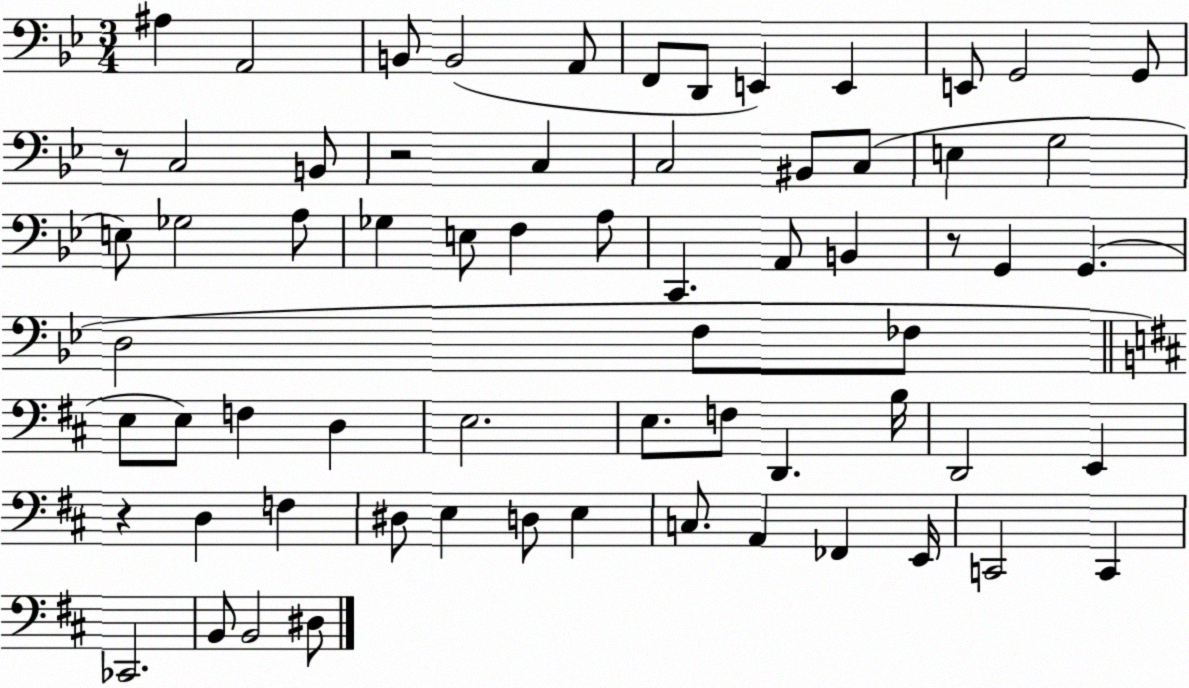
X:1
T:
M:3/4
L:1/8
K:Bb clef=bass
^A,2 =A,,4 | =B,, (=B,,4 A,, | F,, D,, =E,,2) =E,,2 | =E,, G,,4 G,, |
z C,4 =B,, | z4 C,2 | C,4 ^B,, (C, | =E,2 G,4 |
=E,) _G,4 A, | _G,2 =E, F,2 A, | C,,3 A,, =B,,2 | z G,,2 (G,,3 |
D,4 F, _F, ||
K:D clef=bass
E, E,) =F,2 D,2 | E,6 | E,3/2 =F, D,,3 B,/2 | D,,4 E,,2 |
z2 D,2 =F,2 | ^D, E,2 =D, E,2 | =C,3/2 A,,2 _F,,2 E,,/2 | =C,,4 =C,,2 |
_C,,6 | B,, B,,4 ^D, |]